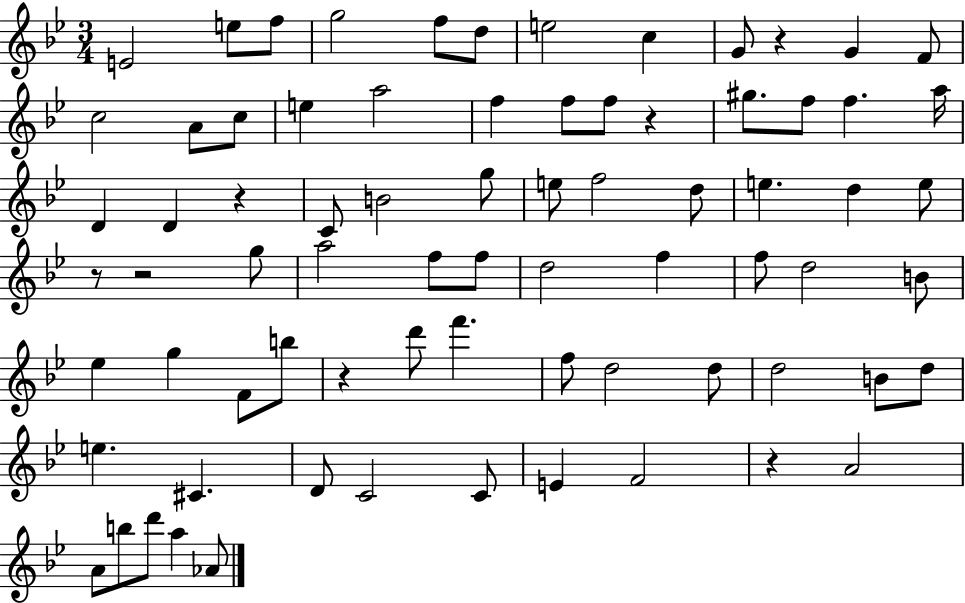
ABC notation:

X:1
T:
M:3/4
L:1/8
K:Bb
=E4 =e f | g4 f d | =e4 c2 | G z2 G2 F |
c4 A c | =e2 a4 | f2 f f z2 | ^g3/2 f f3 a/2 |
D2 D2 z2 | C =B4 g | =e f4 d | =e3 d2 =e |
z z4 g | a4 f f | d4 f2 | f d4 =B |
e2 g2 F =b | z2 d' f'3 | f d4 d | d4 =B d |
=e3 ^C3 | D C4 C | =E2 F4 | z2 A4 |
A =b d' a2 _A |]